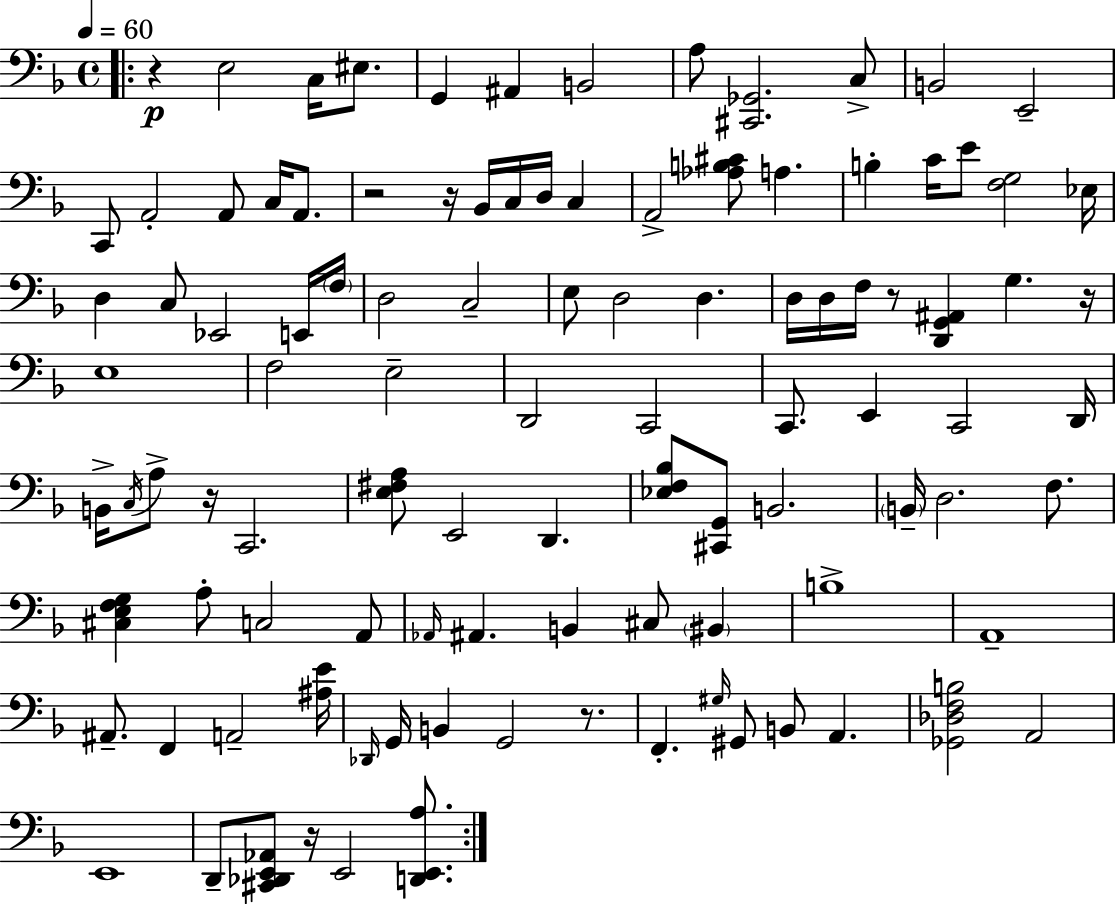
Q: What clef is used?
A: bass